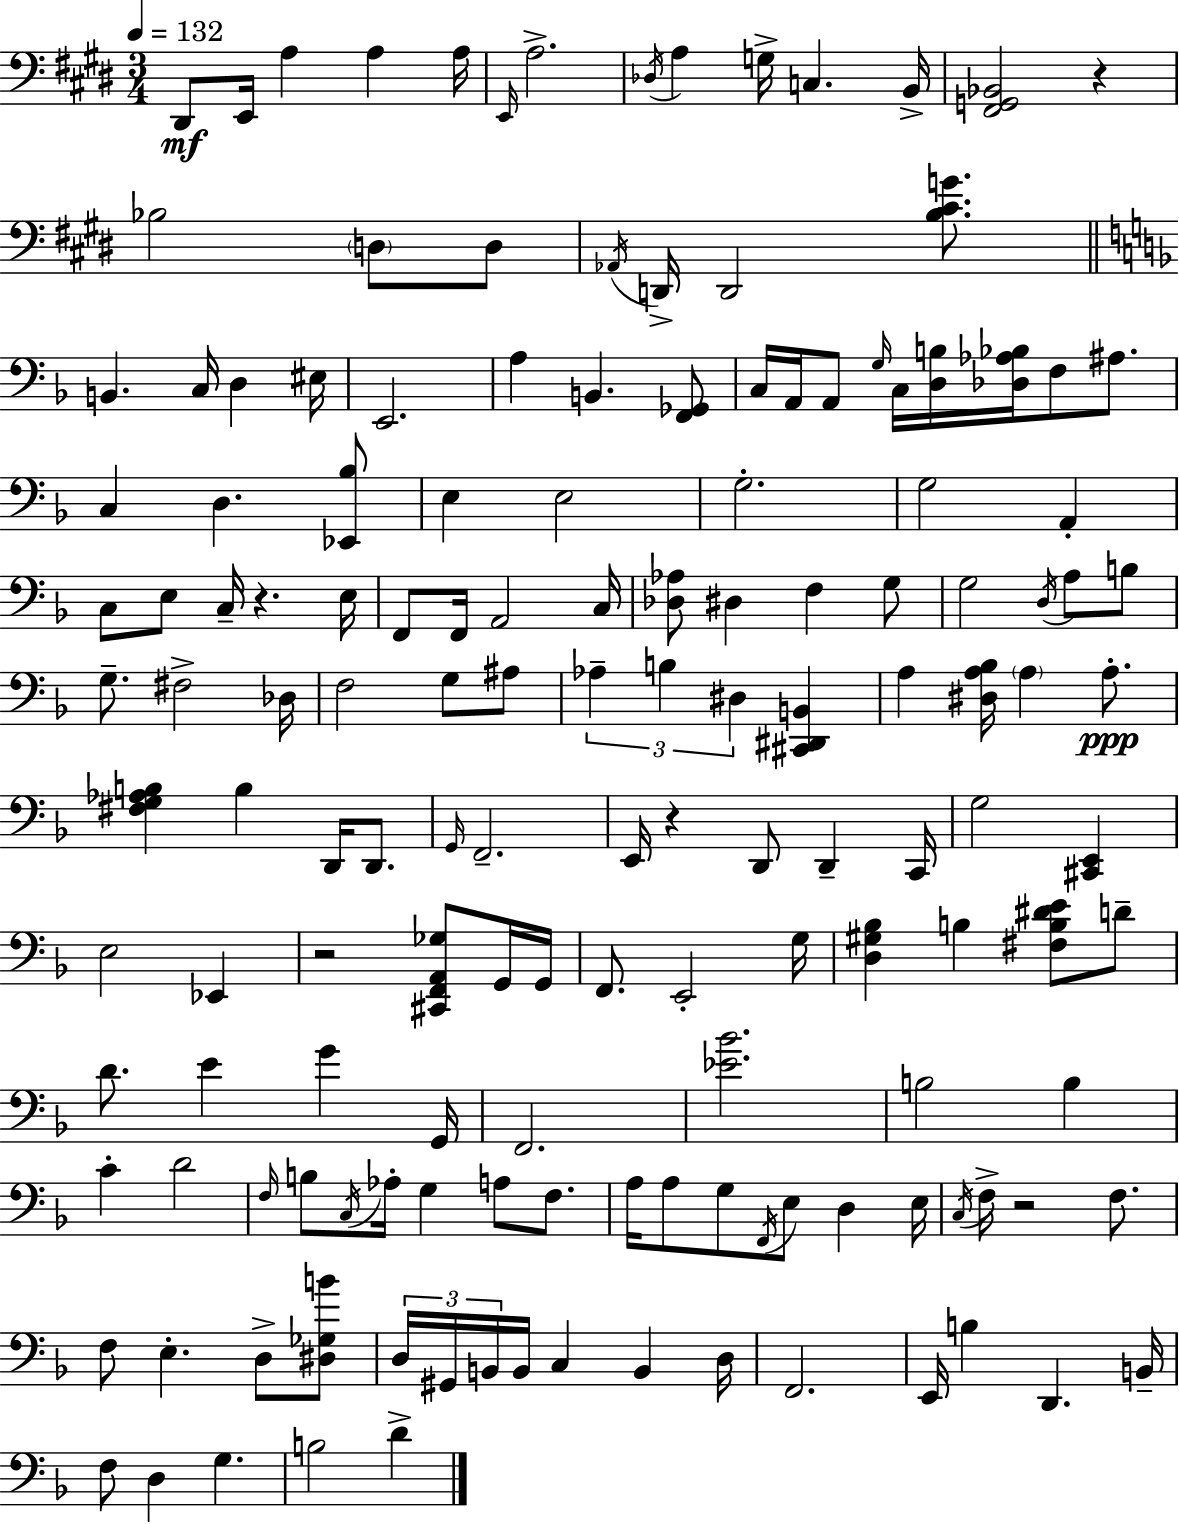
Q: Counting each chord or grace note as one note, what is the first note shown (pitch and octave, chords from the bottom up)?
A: D#2